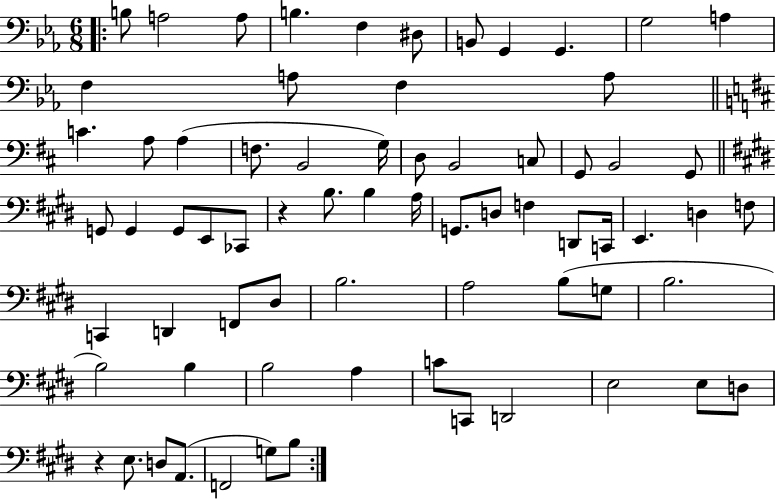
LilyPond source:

{
  \clef bass
  \numericTimeSignature
  \time 6/8
  \key ees \major
  \repeat volta 2 { \bar ".|:" b8 a2 a8 | b4. f4 dis8 | b,8 g,4 g,4. | g2 a4 | \break f4 a8 f4 a8 | \bar "||" \break \key b \minor c'4. a8 a4( | f8. b,2 g16) | d8 b,2 c8 | g,8 b,2 g,8 | \break \bar "||" \break \key e \major g,8 g,4 g,8 e,8 ces,8 | r4 b8. b4 a16 | g,8. d8 f4 d,8 c,16 | e,4. d4 f8 | \break c,4 d,4 f,8 dis8 | b2. | a2 b8( g8 | b2. | \break b2) b4 | b2 a4 | c'8 c,8 d,2 | e2 e8 d8 | \break r4 e8. d8 a,8.( | f,2 g8) b8 | }
}